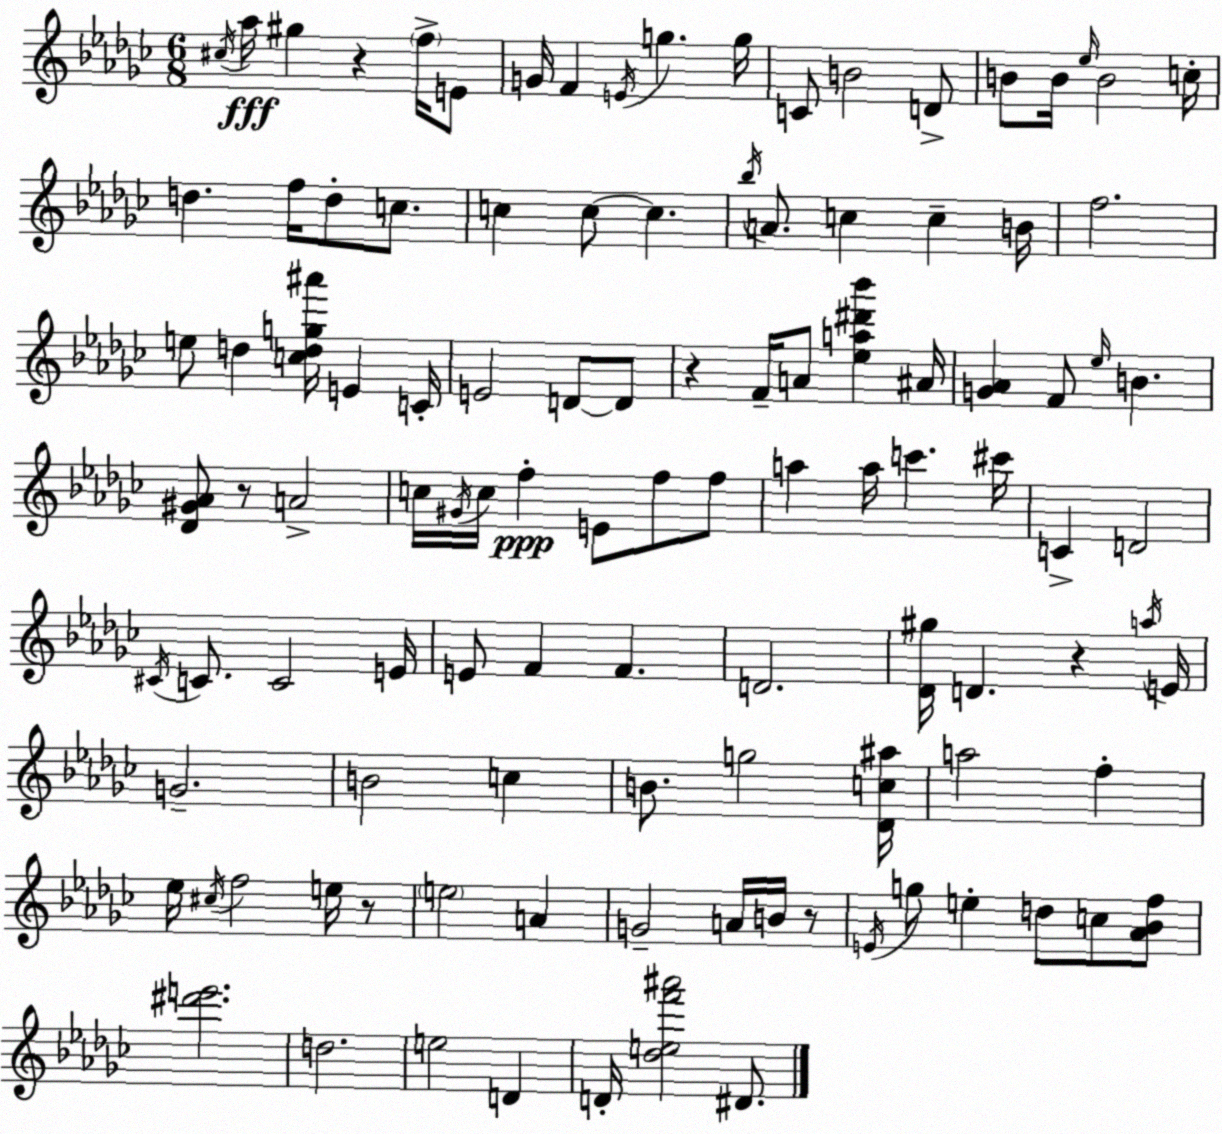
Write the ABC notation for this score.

X:1
T:
M:6/8
L:1/8
K:Ebm
{/^c/2} !fff!a/2 ^g2 z2 !accent!f/2 =E | =G/2 F2 {/=E/2} =g3 =g/2 | =C =B4 !accent!=D | =B =B/2 {e/2} =B4 .=c/2 |
=d3 f/2 .=d =c3/2 | =c2 =c- =c3 | {/b/2} =A3/2 =c2 !tenuto!=c2 =B/2 | f6 |
=e =d2 [=c=d=g^a']/2 =E2 .=C/2 | =E4 =D- =D | z2 !tenuto!F/2 =A [e=a^d'b']2 ^A/2 | [=GA]2 F {e/2} =B3 |
[D^GA] z !accent!=A4 | =c/2 {/^G/2} =c/2 !ppp!.f2 =E f f | =a2 =a/2 =c'3 ^c'/2 | !accent!=C2 =D4 |
{/^C/2} =C3/2 =C4 =E/2 | =E F2 F3 | =D6 | [D^g]/2 =D3 z2 {/=a/2} =E/2 |
!tenuto!=G6 | =B4 =c2 | =B3/2 =g4 [D=c^a]/2 | =a4 .f2 |
e/2 {/^c/2} f4 =e/2 z | =e4 =A2 | !tenuto!=G4 =A/2 =B/2 z | {/=E/2} =g .=e2 =d =c [ABf] |
[^d'=e']6 | =d6 | =e4 =D2 | .=D/2 [_d=ef'^a']4 ^D3/2 |]